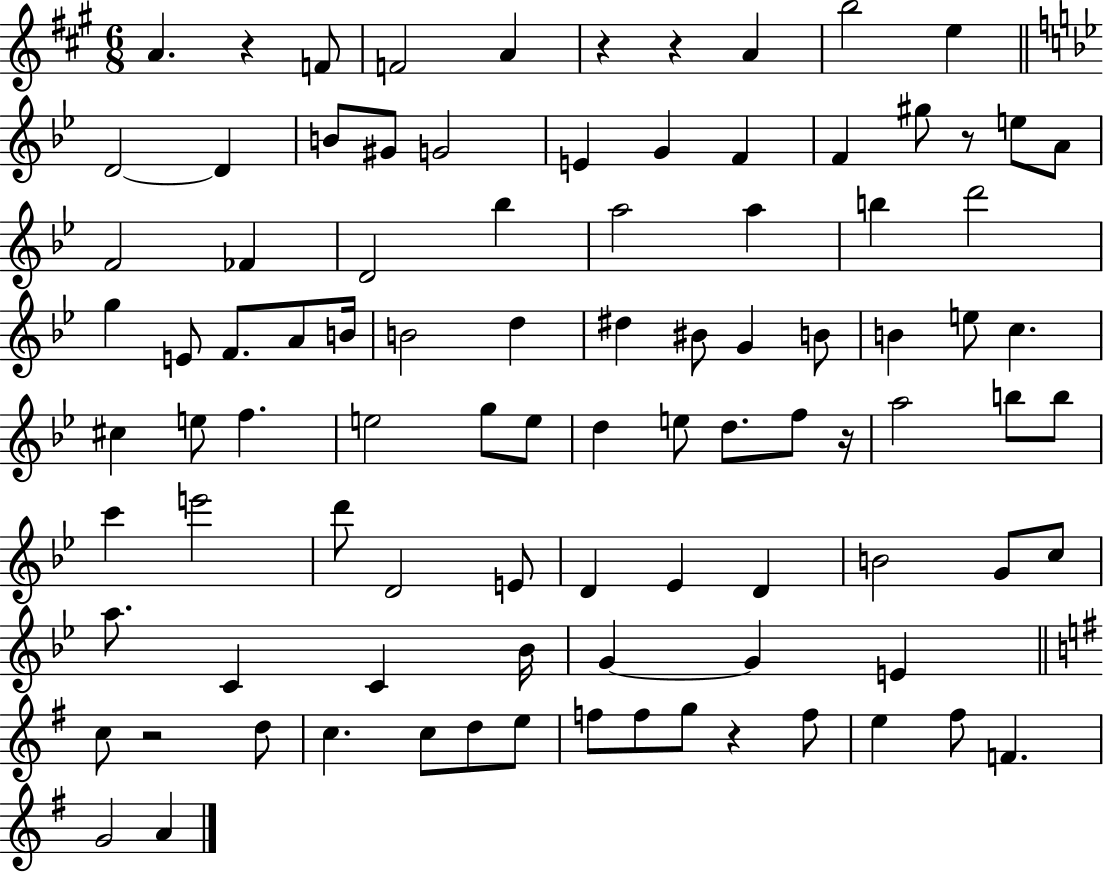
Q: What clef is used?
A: treble